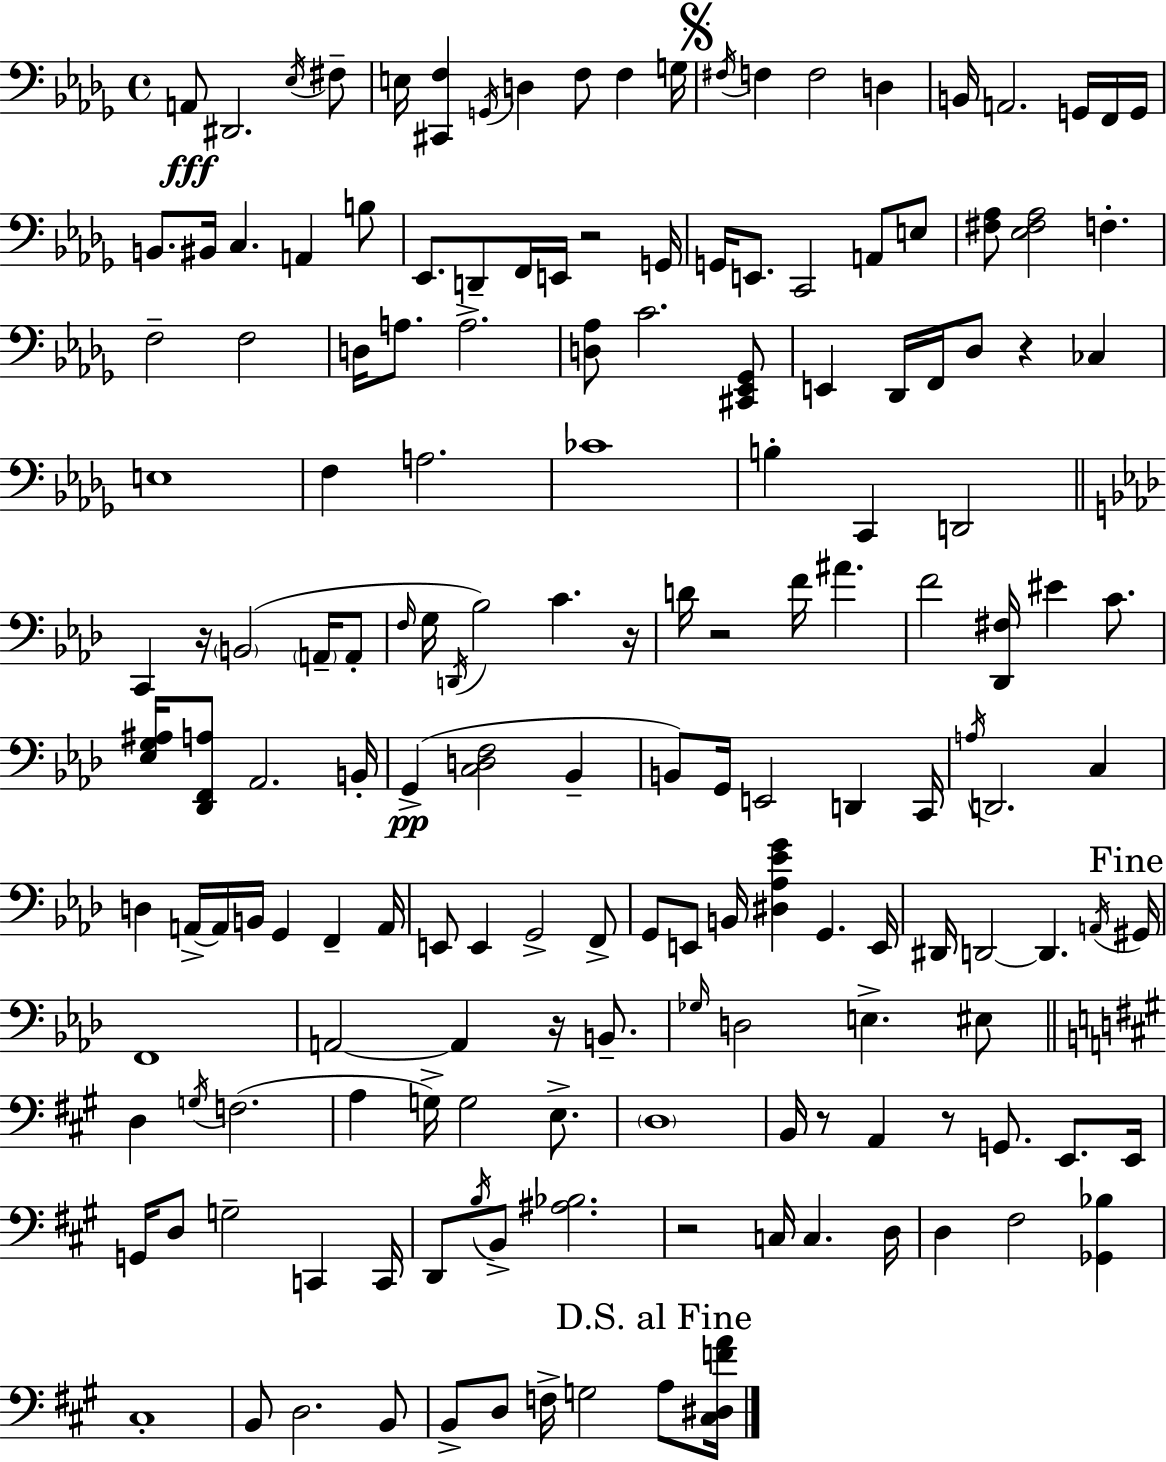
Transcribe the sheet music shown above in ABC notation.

X:1
T:
M:C
L:1/8
K:Bbm clef=bass
!fff!=A,, ^D,,6 {/E,/2} !tenuto!^F, | =E,/2 [^C,,F,]2 {/=G,,/2} =D,2 F, F,2 =G,/2 !segno!| {/^F,/2} =F,2 =F,4 =D,2 | =B,,/2 =A,,6 =G,,/2 F,,/2 =G,,/2 |
=B,,3/2 ^B,,/2 C,3 =A,,2 =B, | E,,3/2 !tenuto!=D,, F,,/2 =E,,/2 z4 =G,,/2 | =G,,/2 =E,,3/2 C,,4 =A,, =E, | [^F,A,] [E,^F,A,]4 .=F,3 |
!tenuto!F,4 F,4 | =D,/2 =A,3/2 !accent!=A,6 | [=D,A,] C6 [^C,,E,,G,,] | =E,,2 D,,/2 F,,/2 D, z2 _C,2 |
=E,8 | F,2 =A,6 | _C8 | .=B,2 C,,2 =D,,4 ||
K:Fm clef=bass
C,,2 z/2 (=B,,4 !tenuto!=A,,/2 .=A,, | {F,/2} G,/2 {/=D,,/2} B,4) C3 z/2 | =D/2 z4 F/2 ^A3 | F4 [D,,^F,]/2 ^E2 C3/2 |
[E,G,^A,]/2 [D,,F,,=A,] _A,,6 .=B,,/2 | (!pp!!accent!G,,2 [C,=D,F,]4 !tenuto!B,,2 | =B,,) G,,/2 =E,,4 =D,,2 C,,/2 | {/=A,/2} =D,,6 C,2 |
=D,2 !accent!=A,,/2- =A,,/2 =B,,/2 G,,2 !tenuto!F,,2 =A,,/2 | =E,, =E,,2 !accent!G,,4 !accent!F,, | G,, =E,, =B,,/2 [^D,A,_EG]2 G,,3 =E,,/2 | ^D,,/2 =D,,4- =D,,3 {/=A,,/2} ^G,,/2 "^Fine"|
F,,8 | =A,,4- =A,,2 z/2 !tenuto!=B,,3/2 | {_G,/2} =D,4 !accent!=E,3 ^E, ||
K:A clef=bass
D,2 {/=G,/2} (=F,6 | A,2 !accent!=G,/2) =G,4 !accent!E,3/2 | D,8 | B,,/2 z A,,2 z =G,,3/2 E,,3/2 E,,/2 |
=G,,/2 D, !tenuto!=G,4 =C,,2 =C,,/2 | D,, {/B,/2} !accent!B,, [^A,_B,]6 | z4 =C,/2 =C,3 D,/2 | D,2 F,4 [_G,,_B,]2 |
.C,8 | B,, D,6 B,, | !accent!B,, D, !accent!=F,/2 =G,4 A, [C,^D,=FA]/2 "^D.S. al Fine"|]